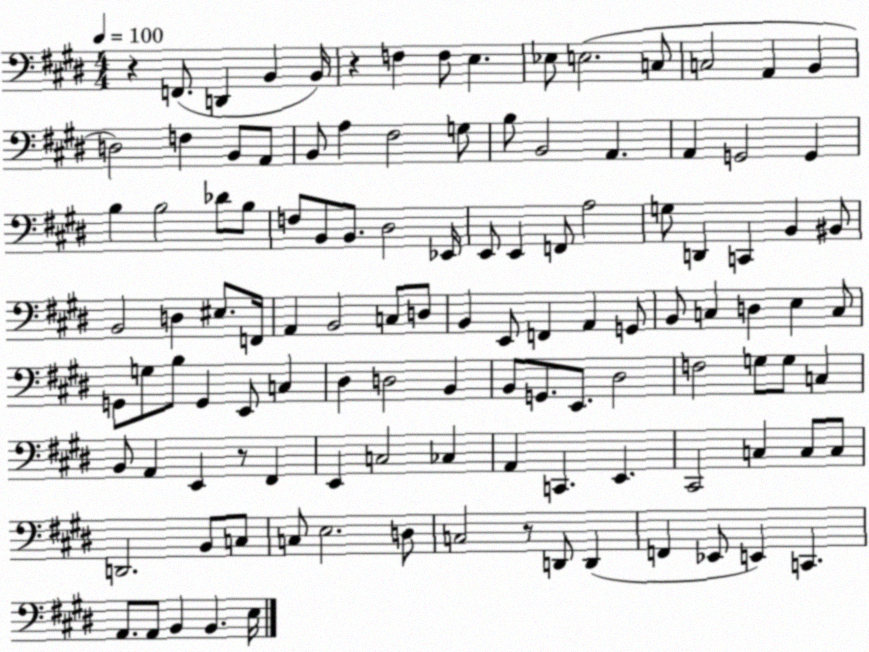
X:1
T:
M:4/4
L:1/8
Q:1/4=100
K:E clef=bass
z2 (=F,,3/2 =D,,2 B,,2 B,,/2) | z2 =F,2 =F, E,3 | _E, (=E,6 =C, | =C,4 A,,2 B,,2 |
=D,4) =F,2 B,, A,, | B,, A,2 F,4 =G, | B, B,,4 A,,3 | A,,2 =G,,4 =G,,2 |
B,2 B,4 _D B, | =F, B,, B,,3/2 D,4 _E,,/2 | E,, E,,2 =F,, A,4 | =G, =D,,2 =C,,2 B,,2 ^B,, |
B,,4 =D,2 ^E,3/2 =F,,/2 | A,,2 B,,4 =C, =D, | B,,2 E,, =F,,2 A,,2 =G,, | B,, =C,2 =D,2 E,2 =C, |
=G,, =G, B, =G,,2 E,, =C,2 | D,2 =D,4 B,,2 | B,, =G,,3/2 E,,3/2 D,4 | =F,4 =G, =G, =C,2 |
B,, A,,2 E,,2 z F,,2 | E,,2 =C,4 _C,2 | A,,2 =C,,3 E,,3 | C,,4 =C,2 =C, =C, |
=D,,6 B,, =C, | =C, E,6 =D, | =C,4 z =D,, (=D,,2 | =F,,2 _E,, =E,,2) =C,,3 |
A,,3/2 A,, B,,2 B,,3 E,/2 |]